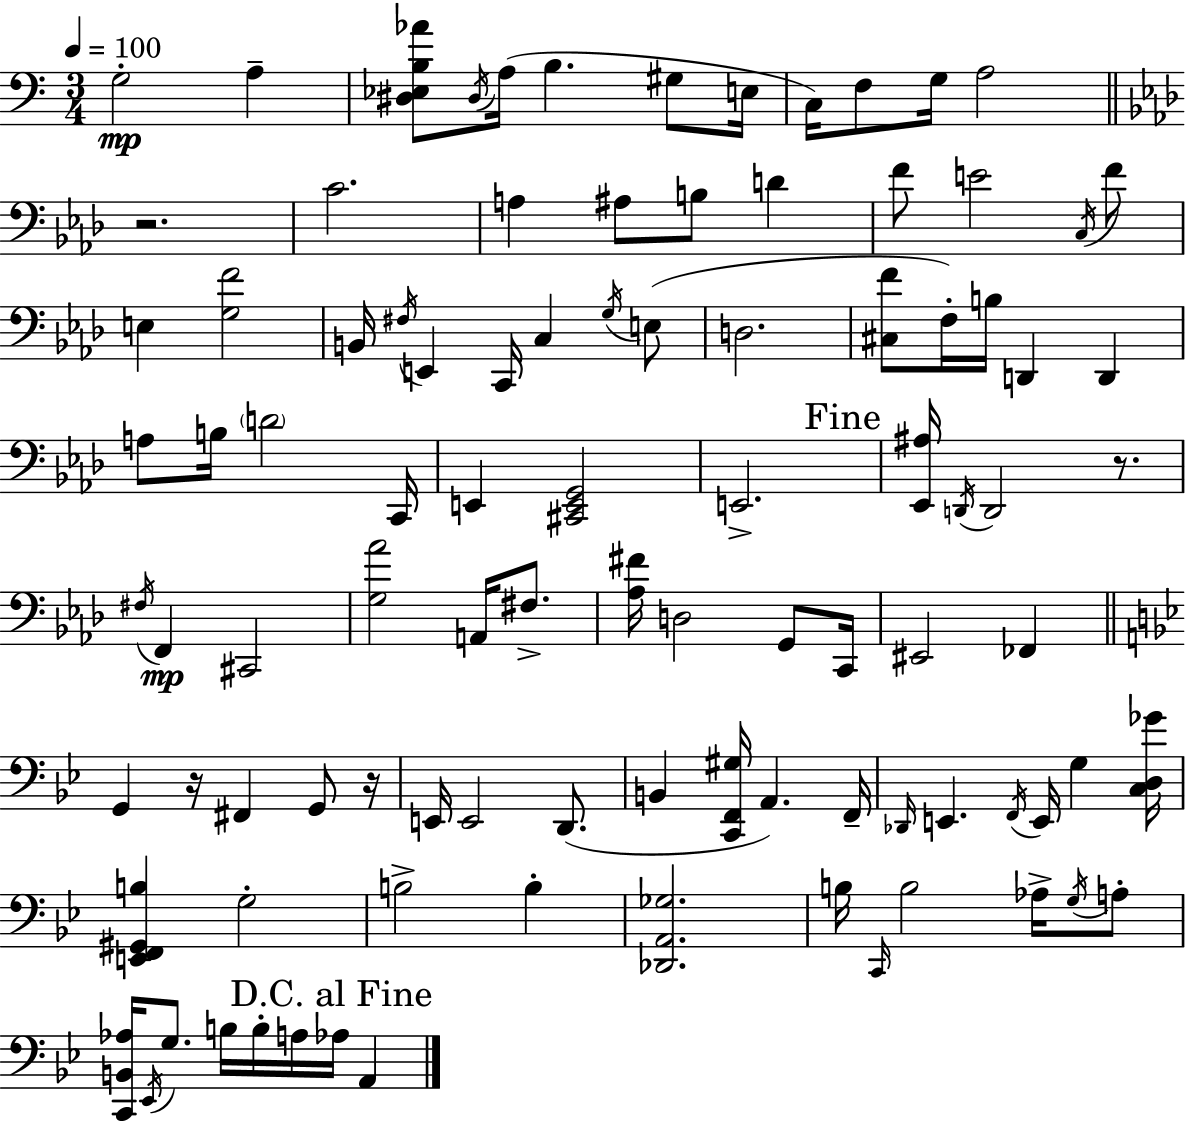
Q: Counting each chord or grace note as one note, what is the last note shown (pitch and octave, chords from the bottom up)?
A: A2